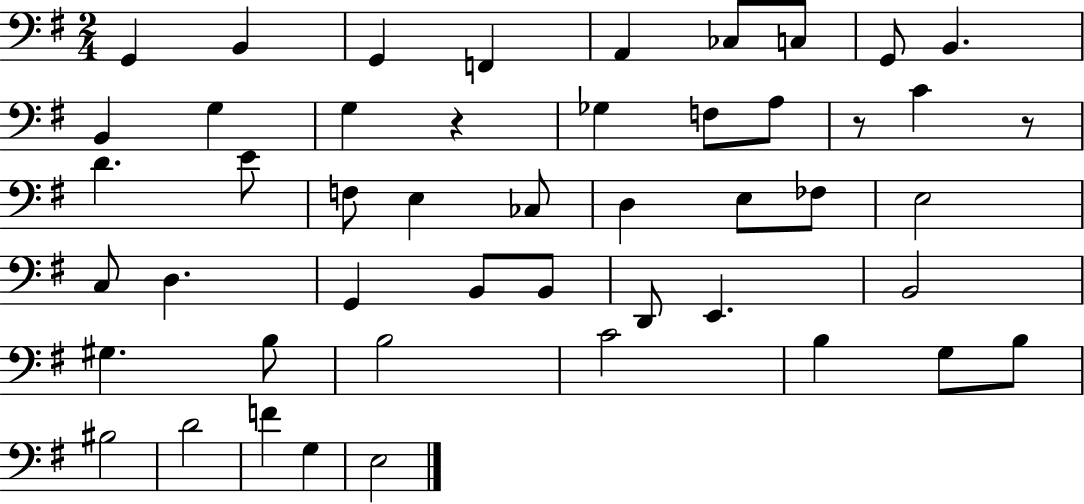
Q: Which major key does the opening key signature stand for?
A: G major